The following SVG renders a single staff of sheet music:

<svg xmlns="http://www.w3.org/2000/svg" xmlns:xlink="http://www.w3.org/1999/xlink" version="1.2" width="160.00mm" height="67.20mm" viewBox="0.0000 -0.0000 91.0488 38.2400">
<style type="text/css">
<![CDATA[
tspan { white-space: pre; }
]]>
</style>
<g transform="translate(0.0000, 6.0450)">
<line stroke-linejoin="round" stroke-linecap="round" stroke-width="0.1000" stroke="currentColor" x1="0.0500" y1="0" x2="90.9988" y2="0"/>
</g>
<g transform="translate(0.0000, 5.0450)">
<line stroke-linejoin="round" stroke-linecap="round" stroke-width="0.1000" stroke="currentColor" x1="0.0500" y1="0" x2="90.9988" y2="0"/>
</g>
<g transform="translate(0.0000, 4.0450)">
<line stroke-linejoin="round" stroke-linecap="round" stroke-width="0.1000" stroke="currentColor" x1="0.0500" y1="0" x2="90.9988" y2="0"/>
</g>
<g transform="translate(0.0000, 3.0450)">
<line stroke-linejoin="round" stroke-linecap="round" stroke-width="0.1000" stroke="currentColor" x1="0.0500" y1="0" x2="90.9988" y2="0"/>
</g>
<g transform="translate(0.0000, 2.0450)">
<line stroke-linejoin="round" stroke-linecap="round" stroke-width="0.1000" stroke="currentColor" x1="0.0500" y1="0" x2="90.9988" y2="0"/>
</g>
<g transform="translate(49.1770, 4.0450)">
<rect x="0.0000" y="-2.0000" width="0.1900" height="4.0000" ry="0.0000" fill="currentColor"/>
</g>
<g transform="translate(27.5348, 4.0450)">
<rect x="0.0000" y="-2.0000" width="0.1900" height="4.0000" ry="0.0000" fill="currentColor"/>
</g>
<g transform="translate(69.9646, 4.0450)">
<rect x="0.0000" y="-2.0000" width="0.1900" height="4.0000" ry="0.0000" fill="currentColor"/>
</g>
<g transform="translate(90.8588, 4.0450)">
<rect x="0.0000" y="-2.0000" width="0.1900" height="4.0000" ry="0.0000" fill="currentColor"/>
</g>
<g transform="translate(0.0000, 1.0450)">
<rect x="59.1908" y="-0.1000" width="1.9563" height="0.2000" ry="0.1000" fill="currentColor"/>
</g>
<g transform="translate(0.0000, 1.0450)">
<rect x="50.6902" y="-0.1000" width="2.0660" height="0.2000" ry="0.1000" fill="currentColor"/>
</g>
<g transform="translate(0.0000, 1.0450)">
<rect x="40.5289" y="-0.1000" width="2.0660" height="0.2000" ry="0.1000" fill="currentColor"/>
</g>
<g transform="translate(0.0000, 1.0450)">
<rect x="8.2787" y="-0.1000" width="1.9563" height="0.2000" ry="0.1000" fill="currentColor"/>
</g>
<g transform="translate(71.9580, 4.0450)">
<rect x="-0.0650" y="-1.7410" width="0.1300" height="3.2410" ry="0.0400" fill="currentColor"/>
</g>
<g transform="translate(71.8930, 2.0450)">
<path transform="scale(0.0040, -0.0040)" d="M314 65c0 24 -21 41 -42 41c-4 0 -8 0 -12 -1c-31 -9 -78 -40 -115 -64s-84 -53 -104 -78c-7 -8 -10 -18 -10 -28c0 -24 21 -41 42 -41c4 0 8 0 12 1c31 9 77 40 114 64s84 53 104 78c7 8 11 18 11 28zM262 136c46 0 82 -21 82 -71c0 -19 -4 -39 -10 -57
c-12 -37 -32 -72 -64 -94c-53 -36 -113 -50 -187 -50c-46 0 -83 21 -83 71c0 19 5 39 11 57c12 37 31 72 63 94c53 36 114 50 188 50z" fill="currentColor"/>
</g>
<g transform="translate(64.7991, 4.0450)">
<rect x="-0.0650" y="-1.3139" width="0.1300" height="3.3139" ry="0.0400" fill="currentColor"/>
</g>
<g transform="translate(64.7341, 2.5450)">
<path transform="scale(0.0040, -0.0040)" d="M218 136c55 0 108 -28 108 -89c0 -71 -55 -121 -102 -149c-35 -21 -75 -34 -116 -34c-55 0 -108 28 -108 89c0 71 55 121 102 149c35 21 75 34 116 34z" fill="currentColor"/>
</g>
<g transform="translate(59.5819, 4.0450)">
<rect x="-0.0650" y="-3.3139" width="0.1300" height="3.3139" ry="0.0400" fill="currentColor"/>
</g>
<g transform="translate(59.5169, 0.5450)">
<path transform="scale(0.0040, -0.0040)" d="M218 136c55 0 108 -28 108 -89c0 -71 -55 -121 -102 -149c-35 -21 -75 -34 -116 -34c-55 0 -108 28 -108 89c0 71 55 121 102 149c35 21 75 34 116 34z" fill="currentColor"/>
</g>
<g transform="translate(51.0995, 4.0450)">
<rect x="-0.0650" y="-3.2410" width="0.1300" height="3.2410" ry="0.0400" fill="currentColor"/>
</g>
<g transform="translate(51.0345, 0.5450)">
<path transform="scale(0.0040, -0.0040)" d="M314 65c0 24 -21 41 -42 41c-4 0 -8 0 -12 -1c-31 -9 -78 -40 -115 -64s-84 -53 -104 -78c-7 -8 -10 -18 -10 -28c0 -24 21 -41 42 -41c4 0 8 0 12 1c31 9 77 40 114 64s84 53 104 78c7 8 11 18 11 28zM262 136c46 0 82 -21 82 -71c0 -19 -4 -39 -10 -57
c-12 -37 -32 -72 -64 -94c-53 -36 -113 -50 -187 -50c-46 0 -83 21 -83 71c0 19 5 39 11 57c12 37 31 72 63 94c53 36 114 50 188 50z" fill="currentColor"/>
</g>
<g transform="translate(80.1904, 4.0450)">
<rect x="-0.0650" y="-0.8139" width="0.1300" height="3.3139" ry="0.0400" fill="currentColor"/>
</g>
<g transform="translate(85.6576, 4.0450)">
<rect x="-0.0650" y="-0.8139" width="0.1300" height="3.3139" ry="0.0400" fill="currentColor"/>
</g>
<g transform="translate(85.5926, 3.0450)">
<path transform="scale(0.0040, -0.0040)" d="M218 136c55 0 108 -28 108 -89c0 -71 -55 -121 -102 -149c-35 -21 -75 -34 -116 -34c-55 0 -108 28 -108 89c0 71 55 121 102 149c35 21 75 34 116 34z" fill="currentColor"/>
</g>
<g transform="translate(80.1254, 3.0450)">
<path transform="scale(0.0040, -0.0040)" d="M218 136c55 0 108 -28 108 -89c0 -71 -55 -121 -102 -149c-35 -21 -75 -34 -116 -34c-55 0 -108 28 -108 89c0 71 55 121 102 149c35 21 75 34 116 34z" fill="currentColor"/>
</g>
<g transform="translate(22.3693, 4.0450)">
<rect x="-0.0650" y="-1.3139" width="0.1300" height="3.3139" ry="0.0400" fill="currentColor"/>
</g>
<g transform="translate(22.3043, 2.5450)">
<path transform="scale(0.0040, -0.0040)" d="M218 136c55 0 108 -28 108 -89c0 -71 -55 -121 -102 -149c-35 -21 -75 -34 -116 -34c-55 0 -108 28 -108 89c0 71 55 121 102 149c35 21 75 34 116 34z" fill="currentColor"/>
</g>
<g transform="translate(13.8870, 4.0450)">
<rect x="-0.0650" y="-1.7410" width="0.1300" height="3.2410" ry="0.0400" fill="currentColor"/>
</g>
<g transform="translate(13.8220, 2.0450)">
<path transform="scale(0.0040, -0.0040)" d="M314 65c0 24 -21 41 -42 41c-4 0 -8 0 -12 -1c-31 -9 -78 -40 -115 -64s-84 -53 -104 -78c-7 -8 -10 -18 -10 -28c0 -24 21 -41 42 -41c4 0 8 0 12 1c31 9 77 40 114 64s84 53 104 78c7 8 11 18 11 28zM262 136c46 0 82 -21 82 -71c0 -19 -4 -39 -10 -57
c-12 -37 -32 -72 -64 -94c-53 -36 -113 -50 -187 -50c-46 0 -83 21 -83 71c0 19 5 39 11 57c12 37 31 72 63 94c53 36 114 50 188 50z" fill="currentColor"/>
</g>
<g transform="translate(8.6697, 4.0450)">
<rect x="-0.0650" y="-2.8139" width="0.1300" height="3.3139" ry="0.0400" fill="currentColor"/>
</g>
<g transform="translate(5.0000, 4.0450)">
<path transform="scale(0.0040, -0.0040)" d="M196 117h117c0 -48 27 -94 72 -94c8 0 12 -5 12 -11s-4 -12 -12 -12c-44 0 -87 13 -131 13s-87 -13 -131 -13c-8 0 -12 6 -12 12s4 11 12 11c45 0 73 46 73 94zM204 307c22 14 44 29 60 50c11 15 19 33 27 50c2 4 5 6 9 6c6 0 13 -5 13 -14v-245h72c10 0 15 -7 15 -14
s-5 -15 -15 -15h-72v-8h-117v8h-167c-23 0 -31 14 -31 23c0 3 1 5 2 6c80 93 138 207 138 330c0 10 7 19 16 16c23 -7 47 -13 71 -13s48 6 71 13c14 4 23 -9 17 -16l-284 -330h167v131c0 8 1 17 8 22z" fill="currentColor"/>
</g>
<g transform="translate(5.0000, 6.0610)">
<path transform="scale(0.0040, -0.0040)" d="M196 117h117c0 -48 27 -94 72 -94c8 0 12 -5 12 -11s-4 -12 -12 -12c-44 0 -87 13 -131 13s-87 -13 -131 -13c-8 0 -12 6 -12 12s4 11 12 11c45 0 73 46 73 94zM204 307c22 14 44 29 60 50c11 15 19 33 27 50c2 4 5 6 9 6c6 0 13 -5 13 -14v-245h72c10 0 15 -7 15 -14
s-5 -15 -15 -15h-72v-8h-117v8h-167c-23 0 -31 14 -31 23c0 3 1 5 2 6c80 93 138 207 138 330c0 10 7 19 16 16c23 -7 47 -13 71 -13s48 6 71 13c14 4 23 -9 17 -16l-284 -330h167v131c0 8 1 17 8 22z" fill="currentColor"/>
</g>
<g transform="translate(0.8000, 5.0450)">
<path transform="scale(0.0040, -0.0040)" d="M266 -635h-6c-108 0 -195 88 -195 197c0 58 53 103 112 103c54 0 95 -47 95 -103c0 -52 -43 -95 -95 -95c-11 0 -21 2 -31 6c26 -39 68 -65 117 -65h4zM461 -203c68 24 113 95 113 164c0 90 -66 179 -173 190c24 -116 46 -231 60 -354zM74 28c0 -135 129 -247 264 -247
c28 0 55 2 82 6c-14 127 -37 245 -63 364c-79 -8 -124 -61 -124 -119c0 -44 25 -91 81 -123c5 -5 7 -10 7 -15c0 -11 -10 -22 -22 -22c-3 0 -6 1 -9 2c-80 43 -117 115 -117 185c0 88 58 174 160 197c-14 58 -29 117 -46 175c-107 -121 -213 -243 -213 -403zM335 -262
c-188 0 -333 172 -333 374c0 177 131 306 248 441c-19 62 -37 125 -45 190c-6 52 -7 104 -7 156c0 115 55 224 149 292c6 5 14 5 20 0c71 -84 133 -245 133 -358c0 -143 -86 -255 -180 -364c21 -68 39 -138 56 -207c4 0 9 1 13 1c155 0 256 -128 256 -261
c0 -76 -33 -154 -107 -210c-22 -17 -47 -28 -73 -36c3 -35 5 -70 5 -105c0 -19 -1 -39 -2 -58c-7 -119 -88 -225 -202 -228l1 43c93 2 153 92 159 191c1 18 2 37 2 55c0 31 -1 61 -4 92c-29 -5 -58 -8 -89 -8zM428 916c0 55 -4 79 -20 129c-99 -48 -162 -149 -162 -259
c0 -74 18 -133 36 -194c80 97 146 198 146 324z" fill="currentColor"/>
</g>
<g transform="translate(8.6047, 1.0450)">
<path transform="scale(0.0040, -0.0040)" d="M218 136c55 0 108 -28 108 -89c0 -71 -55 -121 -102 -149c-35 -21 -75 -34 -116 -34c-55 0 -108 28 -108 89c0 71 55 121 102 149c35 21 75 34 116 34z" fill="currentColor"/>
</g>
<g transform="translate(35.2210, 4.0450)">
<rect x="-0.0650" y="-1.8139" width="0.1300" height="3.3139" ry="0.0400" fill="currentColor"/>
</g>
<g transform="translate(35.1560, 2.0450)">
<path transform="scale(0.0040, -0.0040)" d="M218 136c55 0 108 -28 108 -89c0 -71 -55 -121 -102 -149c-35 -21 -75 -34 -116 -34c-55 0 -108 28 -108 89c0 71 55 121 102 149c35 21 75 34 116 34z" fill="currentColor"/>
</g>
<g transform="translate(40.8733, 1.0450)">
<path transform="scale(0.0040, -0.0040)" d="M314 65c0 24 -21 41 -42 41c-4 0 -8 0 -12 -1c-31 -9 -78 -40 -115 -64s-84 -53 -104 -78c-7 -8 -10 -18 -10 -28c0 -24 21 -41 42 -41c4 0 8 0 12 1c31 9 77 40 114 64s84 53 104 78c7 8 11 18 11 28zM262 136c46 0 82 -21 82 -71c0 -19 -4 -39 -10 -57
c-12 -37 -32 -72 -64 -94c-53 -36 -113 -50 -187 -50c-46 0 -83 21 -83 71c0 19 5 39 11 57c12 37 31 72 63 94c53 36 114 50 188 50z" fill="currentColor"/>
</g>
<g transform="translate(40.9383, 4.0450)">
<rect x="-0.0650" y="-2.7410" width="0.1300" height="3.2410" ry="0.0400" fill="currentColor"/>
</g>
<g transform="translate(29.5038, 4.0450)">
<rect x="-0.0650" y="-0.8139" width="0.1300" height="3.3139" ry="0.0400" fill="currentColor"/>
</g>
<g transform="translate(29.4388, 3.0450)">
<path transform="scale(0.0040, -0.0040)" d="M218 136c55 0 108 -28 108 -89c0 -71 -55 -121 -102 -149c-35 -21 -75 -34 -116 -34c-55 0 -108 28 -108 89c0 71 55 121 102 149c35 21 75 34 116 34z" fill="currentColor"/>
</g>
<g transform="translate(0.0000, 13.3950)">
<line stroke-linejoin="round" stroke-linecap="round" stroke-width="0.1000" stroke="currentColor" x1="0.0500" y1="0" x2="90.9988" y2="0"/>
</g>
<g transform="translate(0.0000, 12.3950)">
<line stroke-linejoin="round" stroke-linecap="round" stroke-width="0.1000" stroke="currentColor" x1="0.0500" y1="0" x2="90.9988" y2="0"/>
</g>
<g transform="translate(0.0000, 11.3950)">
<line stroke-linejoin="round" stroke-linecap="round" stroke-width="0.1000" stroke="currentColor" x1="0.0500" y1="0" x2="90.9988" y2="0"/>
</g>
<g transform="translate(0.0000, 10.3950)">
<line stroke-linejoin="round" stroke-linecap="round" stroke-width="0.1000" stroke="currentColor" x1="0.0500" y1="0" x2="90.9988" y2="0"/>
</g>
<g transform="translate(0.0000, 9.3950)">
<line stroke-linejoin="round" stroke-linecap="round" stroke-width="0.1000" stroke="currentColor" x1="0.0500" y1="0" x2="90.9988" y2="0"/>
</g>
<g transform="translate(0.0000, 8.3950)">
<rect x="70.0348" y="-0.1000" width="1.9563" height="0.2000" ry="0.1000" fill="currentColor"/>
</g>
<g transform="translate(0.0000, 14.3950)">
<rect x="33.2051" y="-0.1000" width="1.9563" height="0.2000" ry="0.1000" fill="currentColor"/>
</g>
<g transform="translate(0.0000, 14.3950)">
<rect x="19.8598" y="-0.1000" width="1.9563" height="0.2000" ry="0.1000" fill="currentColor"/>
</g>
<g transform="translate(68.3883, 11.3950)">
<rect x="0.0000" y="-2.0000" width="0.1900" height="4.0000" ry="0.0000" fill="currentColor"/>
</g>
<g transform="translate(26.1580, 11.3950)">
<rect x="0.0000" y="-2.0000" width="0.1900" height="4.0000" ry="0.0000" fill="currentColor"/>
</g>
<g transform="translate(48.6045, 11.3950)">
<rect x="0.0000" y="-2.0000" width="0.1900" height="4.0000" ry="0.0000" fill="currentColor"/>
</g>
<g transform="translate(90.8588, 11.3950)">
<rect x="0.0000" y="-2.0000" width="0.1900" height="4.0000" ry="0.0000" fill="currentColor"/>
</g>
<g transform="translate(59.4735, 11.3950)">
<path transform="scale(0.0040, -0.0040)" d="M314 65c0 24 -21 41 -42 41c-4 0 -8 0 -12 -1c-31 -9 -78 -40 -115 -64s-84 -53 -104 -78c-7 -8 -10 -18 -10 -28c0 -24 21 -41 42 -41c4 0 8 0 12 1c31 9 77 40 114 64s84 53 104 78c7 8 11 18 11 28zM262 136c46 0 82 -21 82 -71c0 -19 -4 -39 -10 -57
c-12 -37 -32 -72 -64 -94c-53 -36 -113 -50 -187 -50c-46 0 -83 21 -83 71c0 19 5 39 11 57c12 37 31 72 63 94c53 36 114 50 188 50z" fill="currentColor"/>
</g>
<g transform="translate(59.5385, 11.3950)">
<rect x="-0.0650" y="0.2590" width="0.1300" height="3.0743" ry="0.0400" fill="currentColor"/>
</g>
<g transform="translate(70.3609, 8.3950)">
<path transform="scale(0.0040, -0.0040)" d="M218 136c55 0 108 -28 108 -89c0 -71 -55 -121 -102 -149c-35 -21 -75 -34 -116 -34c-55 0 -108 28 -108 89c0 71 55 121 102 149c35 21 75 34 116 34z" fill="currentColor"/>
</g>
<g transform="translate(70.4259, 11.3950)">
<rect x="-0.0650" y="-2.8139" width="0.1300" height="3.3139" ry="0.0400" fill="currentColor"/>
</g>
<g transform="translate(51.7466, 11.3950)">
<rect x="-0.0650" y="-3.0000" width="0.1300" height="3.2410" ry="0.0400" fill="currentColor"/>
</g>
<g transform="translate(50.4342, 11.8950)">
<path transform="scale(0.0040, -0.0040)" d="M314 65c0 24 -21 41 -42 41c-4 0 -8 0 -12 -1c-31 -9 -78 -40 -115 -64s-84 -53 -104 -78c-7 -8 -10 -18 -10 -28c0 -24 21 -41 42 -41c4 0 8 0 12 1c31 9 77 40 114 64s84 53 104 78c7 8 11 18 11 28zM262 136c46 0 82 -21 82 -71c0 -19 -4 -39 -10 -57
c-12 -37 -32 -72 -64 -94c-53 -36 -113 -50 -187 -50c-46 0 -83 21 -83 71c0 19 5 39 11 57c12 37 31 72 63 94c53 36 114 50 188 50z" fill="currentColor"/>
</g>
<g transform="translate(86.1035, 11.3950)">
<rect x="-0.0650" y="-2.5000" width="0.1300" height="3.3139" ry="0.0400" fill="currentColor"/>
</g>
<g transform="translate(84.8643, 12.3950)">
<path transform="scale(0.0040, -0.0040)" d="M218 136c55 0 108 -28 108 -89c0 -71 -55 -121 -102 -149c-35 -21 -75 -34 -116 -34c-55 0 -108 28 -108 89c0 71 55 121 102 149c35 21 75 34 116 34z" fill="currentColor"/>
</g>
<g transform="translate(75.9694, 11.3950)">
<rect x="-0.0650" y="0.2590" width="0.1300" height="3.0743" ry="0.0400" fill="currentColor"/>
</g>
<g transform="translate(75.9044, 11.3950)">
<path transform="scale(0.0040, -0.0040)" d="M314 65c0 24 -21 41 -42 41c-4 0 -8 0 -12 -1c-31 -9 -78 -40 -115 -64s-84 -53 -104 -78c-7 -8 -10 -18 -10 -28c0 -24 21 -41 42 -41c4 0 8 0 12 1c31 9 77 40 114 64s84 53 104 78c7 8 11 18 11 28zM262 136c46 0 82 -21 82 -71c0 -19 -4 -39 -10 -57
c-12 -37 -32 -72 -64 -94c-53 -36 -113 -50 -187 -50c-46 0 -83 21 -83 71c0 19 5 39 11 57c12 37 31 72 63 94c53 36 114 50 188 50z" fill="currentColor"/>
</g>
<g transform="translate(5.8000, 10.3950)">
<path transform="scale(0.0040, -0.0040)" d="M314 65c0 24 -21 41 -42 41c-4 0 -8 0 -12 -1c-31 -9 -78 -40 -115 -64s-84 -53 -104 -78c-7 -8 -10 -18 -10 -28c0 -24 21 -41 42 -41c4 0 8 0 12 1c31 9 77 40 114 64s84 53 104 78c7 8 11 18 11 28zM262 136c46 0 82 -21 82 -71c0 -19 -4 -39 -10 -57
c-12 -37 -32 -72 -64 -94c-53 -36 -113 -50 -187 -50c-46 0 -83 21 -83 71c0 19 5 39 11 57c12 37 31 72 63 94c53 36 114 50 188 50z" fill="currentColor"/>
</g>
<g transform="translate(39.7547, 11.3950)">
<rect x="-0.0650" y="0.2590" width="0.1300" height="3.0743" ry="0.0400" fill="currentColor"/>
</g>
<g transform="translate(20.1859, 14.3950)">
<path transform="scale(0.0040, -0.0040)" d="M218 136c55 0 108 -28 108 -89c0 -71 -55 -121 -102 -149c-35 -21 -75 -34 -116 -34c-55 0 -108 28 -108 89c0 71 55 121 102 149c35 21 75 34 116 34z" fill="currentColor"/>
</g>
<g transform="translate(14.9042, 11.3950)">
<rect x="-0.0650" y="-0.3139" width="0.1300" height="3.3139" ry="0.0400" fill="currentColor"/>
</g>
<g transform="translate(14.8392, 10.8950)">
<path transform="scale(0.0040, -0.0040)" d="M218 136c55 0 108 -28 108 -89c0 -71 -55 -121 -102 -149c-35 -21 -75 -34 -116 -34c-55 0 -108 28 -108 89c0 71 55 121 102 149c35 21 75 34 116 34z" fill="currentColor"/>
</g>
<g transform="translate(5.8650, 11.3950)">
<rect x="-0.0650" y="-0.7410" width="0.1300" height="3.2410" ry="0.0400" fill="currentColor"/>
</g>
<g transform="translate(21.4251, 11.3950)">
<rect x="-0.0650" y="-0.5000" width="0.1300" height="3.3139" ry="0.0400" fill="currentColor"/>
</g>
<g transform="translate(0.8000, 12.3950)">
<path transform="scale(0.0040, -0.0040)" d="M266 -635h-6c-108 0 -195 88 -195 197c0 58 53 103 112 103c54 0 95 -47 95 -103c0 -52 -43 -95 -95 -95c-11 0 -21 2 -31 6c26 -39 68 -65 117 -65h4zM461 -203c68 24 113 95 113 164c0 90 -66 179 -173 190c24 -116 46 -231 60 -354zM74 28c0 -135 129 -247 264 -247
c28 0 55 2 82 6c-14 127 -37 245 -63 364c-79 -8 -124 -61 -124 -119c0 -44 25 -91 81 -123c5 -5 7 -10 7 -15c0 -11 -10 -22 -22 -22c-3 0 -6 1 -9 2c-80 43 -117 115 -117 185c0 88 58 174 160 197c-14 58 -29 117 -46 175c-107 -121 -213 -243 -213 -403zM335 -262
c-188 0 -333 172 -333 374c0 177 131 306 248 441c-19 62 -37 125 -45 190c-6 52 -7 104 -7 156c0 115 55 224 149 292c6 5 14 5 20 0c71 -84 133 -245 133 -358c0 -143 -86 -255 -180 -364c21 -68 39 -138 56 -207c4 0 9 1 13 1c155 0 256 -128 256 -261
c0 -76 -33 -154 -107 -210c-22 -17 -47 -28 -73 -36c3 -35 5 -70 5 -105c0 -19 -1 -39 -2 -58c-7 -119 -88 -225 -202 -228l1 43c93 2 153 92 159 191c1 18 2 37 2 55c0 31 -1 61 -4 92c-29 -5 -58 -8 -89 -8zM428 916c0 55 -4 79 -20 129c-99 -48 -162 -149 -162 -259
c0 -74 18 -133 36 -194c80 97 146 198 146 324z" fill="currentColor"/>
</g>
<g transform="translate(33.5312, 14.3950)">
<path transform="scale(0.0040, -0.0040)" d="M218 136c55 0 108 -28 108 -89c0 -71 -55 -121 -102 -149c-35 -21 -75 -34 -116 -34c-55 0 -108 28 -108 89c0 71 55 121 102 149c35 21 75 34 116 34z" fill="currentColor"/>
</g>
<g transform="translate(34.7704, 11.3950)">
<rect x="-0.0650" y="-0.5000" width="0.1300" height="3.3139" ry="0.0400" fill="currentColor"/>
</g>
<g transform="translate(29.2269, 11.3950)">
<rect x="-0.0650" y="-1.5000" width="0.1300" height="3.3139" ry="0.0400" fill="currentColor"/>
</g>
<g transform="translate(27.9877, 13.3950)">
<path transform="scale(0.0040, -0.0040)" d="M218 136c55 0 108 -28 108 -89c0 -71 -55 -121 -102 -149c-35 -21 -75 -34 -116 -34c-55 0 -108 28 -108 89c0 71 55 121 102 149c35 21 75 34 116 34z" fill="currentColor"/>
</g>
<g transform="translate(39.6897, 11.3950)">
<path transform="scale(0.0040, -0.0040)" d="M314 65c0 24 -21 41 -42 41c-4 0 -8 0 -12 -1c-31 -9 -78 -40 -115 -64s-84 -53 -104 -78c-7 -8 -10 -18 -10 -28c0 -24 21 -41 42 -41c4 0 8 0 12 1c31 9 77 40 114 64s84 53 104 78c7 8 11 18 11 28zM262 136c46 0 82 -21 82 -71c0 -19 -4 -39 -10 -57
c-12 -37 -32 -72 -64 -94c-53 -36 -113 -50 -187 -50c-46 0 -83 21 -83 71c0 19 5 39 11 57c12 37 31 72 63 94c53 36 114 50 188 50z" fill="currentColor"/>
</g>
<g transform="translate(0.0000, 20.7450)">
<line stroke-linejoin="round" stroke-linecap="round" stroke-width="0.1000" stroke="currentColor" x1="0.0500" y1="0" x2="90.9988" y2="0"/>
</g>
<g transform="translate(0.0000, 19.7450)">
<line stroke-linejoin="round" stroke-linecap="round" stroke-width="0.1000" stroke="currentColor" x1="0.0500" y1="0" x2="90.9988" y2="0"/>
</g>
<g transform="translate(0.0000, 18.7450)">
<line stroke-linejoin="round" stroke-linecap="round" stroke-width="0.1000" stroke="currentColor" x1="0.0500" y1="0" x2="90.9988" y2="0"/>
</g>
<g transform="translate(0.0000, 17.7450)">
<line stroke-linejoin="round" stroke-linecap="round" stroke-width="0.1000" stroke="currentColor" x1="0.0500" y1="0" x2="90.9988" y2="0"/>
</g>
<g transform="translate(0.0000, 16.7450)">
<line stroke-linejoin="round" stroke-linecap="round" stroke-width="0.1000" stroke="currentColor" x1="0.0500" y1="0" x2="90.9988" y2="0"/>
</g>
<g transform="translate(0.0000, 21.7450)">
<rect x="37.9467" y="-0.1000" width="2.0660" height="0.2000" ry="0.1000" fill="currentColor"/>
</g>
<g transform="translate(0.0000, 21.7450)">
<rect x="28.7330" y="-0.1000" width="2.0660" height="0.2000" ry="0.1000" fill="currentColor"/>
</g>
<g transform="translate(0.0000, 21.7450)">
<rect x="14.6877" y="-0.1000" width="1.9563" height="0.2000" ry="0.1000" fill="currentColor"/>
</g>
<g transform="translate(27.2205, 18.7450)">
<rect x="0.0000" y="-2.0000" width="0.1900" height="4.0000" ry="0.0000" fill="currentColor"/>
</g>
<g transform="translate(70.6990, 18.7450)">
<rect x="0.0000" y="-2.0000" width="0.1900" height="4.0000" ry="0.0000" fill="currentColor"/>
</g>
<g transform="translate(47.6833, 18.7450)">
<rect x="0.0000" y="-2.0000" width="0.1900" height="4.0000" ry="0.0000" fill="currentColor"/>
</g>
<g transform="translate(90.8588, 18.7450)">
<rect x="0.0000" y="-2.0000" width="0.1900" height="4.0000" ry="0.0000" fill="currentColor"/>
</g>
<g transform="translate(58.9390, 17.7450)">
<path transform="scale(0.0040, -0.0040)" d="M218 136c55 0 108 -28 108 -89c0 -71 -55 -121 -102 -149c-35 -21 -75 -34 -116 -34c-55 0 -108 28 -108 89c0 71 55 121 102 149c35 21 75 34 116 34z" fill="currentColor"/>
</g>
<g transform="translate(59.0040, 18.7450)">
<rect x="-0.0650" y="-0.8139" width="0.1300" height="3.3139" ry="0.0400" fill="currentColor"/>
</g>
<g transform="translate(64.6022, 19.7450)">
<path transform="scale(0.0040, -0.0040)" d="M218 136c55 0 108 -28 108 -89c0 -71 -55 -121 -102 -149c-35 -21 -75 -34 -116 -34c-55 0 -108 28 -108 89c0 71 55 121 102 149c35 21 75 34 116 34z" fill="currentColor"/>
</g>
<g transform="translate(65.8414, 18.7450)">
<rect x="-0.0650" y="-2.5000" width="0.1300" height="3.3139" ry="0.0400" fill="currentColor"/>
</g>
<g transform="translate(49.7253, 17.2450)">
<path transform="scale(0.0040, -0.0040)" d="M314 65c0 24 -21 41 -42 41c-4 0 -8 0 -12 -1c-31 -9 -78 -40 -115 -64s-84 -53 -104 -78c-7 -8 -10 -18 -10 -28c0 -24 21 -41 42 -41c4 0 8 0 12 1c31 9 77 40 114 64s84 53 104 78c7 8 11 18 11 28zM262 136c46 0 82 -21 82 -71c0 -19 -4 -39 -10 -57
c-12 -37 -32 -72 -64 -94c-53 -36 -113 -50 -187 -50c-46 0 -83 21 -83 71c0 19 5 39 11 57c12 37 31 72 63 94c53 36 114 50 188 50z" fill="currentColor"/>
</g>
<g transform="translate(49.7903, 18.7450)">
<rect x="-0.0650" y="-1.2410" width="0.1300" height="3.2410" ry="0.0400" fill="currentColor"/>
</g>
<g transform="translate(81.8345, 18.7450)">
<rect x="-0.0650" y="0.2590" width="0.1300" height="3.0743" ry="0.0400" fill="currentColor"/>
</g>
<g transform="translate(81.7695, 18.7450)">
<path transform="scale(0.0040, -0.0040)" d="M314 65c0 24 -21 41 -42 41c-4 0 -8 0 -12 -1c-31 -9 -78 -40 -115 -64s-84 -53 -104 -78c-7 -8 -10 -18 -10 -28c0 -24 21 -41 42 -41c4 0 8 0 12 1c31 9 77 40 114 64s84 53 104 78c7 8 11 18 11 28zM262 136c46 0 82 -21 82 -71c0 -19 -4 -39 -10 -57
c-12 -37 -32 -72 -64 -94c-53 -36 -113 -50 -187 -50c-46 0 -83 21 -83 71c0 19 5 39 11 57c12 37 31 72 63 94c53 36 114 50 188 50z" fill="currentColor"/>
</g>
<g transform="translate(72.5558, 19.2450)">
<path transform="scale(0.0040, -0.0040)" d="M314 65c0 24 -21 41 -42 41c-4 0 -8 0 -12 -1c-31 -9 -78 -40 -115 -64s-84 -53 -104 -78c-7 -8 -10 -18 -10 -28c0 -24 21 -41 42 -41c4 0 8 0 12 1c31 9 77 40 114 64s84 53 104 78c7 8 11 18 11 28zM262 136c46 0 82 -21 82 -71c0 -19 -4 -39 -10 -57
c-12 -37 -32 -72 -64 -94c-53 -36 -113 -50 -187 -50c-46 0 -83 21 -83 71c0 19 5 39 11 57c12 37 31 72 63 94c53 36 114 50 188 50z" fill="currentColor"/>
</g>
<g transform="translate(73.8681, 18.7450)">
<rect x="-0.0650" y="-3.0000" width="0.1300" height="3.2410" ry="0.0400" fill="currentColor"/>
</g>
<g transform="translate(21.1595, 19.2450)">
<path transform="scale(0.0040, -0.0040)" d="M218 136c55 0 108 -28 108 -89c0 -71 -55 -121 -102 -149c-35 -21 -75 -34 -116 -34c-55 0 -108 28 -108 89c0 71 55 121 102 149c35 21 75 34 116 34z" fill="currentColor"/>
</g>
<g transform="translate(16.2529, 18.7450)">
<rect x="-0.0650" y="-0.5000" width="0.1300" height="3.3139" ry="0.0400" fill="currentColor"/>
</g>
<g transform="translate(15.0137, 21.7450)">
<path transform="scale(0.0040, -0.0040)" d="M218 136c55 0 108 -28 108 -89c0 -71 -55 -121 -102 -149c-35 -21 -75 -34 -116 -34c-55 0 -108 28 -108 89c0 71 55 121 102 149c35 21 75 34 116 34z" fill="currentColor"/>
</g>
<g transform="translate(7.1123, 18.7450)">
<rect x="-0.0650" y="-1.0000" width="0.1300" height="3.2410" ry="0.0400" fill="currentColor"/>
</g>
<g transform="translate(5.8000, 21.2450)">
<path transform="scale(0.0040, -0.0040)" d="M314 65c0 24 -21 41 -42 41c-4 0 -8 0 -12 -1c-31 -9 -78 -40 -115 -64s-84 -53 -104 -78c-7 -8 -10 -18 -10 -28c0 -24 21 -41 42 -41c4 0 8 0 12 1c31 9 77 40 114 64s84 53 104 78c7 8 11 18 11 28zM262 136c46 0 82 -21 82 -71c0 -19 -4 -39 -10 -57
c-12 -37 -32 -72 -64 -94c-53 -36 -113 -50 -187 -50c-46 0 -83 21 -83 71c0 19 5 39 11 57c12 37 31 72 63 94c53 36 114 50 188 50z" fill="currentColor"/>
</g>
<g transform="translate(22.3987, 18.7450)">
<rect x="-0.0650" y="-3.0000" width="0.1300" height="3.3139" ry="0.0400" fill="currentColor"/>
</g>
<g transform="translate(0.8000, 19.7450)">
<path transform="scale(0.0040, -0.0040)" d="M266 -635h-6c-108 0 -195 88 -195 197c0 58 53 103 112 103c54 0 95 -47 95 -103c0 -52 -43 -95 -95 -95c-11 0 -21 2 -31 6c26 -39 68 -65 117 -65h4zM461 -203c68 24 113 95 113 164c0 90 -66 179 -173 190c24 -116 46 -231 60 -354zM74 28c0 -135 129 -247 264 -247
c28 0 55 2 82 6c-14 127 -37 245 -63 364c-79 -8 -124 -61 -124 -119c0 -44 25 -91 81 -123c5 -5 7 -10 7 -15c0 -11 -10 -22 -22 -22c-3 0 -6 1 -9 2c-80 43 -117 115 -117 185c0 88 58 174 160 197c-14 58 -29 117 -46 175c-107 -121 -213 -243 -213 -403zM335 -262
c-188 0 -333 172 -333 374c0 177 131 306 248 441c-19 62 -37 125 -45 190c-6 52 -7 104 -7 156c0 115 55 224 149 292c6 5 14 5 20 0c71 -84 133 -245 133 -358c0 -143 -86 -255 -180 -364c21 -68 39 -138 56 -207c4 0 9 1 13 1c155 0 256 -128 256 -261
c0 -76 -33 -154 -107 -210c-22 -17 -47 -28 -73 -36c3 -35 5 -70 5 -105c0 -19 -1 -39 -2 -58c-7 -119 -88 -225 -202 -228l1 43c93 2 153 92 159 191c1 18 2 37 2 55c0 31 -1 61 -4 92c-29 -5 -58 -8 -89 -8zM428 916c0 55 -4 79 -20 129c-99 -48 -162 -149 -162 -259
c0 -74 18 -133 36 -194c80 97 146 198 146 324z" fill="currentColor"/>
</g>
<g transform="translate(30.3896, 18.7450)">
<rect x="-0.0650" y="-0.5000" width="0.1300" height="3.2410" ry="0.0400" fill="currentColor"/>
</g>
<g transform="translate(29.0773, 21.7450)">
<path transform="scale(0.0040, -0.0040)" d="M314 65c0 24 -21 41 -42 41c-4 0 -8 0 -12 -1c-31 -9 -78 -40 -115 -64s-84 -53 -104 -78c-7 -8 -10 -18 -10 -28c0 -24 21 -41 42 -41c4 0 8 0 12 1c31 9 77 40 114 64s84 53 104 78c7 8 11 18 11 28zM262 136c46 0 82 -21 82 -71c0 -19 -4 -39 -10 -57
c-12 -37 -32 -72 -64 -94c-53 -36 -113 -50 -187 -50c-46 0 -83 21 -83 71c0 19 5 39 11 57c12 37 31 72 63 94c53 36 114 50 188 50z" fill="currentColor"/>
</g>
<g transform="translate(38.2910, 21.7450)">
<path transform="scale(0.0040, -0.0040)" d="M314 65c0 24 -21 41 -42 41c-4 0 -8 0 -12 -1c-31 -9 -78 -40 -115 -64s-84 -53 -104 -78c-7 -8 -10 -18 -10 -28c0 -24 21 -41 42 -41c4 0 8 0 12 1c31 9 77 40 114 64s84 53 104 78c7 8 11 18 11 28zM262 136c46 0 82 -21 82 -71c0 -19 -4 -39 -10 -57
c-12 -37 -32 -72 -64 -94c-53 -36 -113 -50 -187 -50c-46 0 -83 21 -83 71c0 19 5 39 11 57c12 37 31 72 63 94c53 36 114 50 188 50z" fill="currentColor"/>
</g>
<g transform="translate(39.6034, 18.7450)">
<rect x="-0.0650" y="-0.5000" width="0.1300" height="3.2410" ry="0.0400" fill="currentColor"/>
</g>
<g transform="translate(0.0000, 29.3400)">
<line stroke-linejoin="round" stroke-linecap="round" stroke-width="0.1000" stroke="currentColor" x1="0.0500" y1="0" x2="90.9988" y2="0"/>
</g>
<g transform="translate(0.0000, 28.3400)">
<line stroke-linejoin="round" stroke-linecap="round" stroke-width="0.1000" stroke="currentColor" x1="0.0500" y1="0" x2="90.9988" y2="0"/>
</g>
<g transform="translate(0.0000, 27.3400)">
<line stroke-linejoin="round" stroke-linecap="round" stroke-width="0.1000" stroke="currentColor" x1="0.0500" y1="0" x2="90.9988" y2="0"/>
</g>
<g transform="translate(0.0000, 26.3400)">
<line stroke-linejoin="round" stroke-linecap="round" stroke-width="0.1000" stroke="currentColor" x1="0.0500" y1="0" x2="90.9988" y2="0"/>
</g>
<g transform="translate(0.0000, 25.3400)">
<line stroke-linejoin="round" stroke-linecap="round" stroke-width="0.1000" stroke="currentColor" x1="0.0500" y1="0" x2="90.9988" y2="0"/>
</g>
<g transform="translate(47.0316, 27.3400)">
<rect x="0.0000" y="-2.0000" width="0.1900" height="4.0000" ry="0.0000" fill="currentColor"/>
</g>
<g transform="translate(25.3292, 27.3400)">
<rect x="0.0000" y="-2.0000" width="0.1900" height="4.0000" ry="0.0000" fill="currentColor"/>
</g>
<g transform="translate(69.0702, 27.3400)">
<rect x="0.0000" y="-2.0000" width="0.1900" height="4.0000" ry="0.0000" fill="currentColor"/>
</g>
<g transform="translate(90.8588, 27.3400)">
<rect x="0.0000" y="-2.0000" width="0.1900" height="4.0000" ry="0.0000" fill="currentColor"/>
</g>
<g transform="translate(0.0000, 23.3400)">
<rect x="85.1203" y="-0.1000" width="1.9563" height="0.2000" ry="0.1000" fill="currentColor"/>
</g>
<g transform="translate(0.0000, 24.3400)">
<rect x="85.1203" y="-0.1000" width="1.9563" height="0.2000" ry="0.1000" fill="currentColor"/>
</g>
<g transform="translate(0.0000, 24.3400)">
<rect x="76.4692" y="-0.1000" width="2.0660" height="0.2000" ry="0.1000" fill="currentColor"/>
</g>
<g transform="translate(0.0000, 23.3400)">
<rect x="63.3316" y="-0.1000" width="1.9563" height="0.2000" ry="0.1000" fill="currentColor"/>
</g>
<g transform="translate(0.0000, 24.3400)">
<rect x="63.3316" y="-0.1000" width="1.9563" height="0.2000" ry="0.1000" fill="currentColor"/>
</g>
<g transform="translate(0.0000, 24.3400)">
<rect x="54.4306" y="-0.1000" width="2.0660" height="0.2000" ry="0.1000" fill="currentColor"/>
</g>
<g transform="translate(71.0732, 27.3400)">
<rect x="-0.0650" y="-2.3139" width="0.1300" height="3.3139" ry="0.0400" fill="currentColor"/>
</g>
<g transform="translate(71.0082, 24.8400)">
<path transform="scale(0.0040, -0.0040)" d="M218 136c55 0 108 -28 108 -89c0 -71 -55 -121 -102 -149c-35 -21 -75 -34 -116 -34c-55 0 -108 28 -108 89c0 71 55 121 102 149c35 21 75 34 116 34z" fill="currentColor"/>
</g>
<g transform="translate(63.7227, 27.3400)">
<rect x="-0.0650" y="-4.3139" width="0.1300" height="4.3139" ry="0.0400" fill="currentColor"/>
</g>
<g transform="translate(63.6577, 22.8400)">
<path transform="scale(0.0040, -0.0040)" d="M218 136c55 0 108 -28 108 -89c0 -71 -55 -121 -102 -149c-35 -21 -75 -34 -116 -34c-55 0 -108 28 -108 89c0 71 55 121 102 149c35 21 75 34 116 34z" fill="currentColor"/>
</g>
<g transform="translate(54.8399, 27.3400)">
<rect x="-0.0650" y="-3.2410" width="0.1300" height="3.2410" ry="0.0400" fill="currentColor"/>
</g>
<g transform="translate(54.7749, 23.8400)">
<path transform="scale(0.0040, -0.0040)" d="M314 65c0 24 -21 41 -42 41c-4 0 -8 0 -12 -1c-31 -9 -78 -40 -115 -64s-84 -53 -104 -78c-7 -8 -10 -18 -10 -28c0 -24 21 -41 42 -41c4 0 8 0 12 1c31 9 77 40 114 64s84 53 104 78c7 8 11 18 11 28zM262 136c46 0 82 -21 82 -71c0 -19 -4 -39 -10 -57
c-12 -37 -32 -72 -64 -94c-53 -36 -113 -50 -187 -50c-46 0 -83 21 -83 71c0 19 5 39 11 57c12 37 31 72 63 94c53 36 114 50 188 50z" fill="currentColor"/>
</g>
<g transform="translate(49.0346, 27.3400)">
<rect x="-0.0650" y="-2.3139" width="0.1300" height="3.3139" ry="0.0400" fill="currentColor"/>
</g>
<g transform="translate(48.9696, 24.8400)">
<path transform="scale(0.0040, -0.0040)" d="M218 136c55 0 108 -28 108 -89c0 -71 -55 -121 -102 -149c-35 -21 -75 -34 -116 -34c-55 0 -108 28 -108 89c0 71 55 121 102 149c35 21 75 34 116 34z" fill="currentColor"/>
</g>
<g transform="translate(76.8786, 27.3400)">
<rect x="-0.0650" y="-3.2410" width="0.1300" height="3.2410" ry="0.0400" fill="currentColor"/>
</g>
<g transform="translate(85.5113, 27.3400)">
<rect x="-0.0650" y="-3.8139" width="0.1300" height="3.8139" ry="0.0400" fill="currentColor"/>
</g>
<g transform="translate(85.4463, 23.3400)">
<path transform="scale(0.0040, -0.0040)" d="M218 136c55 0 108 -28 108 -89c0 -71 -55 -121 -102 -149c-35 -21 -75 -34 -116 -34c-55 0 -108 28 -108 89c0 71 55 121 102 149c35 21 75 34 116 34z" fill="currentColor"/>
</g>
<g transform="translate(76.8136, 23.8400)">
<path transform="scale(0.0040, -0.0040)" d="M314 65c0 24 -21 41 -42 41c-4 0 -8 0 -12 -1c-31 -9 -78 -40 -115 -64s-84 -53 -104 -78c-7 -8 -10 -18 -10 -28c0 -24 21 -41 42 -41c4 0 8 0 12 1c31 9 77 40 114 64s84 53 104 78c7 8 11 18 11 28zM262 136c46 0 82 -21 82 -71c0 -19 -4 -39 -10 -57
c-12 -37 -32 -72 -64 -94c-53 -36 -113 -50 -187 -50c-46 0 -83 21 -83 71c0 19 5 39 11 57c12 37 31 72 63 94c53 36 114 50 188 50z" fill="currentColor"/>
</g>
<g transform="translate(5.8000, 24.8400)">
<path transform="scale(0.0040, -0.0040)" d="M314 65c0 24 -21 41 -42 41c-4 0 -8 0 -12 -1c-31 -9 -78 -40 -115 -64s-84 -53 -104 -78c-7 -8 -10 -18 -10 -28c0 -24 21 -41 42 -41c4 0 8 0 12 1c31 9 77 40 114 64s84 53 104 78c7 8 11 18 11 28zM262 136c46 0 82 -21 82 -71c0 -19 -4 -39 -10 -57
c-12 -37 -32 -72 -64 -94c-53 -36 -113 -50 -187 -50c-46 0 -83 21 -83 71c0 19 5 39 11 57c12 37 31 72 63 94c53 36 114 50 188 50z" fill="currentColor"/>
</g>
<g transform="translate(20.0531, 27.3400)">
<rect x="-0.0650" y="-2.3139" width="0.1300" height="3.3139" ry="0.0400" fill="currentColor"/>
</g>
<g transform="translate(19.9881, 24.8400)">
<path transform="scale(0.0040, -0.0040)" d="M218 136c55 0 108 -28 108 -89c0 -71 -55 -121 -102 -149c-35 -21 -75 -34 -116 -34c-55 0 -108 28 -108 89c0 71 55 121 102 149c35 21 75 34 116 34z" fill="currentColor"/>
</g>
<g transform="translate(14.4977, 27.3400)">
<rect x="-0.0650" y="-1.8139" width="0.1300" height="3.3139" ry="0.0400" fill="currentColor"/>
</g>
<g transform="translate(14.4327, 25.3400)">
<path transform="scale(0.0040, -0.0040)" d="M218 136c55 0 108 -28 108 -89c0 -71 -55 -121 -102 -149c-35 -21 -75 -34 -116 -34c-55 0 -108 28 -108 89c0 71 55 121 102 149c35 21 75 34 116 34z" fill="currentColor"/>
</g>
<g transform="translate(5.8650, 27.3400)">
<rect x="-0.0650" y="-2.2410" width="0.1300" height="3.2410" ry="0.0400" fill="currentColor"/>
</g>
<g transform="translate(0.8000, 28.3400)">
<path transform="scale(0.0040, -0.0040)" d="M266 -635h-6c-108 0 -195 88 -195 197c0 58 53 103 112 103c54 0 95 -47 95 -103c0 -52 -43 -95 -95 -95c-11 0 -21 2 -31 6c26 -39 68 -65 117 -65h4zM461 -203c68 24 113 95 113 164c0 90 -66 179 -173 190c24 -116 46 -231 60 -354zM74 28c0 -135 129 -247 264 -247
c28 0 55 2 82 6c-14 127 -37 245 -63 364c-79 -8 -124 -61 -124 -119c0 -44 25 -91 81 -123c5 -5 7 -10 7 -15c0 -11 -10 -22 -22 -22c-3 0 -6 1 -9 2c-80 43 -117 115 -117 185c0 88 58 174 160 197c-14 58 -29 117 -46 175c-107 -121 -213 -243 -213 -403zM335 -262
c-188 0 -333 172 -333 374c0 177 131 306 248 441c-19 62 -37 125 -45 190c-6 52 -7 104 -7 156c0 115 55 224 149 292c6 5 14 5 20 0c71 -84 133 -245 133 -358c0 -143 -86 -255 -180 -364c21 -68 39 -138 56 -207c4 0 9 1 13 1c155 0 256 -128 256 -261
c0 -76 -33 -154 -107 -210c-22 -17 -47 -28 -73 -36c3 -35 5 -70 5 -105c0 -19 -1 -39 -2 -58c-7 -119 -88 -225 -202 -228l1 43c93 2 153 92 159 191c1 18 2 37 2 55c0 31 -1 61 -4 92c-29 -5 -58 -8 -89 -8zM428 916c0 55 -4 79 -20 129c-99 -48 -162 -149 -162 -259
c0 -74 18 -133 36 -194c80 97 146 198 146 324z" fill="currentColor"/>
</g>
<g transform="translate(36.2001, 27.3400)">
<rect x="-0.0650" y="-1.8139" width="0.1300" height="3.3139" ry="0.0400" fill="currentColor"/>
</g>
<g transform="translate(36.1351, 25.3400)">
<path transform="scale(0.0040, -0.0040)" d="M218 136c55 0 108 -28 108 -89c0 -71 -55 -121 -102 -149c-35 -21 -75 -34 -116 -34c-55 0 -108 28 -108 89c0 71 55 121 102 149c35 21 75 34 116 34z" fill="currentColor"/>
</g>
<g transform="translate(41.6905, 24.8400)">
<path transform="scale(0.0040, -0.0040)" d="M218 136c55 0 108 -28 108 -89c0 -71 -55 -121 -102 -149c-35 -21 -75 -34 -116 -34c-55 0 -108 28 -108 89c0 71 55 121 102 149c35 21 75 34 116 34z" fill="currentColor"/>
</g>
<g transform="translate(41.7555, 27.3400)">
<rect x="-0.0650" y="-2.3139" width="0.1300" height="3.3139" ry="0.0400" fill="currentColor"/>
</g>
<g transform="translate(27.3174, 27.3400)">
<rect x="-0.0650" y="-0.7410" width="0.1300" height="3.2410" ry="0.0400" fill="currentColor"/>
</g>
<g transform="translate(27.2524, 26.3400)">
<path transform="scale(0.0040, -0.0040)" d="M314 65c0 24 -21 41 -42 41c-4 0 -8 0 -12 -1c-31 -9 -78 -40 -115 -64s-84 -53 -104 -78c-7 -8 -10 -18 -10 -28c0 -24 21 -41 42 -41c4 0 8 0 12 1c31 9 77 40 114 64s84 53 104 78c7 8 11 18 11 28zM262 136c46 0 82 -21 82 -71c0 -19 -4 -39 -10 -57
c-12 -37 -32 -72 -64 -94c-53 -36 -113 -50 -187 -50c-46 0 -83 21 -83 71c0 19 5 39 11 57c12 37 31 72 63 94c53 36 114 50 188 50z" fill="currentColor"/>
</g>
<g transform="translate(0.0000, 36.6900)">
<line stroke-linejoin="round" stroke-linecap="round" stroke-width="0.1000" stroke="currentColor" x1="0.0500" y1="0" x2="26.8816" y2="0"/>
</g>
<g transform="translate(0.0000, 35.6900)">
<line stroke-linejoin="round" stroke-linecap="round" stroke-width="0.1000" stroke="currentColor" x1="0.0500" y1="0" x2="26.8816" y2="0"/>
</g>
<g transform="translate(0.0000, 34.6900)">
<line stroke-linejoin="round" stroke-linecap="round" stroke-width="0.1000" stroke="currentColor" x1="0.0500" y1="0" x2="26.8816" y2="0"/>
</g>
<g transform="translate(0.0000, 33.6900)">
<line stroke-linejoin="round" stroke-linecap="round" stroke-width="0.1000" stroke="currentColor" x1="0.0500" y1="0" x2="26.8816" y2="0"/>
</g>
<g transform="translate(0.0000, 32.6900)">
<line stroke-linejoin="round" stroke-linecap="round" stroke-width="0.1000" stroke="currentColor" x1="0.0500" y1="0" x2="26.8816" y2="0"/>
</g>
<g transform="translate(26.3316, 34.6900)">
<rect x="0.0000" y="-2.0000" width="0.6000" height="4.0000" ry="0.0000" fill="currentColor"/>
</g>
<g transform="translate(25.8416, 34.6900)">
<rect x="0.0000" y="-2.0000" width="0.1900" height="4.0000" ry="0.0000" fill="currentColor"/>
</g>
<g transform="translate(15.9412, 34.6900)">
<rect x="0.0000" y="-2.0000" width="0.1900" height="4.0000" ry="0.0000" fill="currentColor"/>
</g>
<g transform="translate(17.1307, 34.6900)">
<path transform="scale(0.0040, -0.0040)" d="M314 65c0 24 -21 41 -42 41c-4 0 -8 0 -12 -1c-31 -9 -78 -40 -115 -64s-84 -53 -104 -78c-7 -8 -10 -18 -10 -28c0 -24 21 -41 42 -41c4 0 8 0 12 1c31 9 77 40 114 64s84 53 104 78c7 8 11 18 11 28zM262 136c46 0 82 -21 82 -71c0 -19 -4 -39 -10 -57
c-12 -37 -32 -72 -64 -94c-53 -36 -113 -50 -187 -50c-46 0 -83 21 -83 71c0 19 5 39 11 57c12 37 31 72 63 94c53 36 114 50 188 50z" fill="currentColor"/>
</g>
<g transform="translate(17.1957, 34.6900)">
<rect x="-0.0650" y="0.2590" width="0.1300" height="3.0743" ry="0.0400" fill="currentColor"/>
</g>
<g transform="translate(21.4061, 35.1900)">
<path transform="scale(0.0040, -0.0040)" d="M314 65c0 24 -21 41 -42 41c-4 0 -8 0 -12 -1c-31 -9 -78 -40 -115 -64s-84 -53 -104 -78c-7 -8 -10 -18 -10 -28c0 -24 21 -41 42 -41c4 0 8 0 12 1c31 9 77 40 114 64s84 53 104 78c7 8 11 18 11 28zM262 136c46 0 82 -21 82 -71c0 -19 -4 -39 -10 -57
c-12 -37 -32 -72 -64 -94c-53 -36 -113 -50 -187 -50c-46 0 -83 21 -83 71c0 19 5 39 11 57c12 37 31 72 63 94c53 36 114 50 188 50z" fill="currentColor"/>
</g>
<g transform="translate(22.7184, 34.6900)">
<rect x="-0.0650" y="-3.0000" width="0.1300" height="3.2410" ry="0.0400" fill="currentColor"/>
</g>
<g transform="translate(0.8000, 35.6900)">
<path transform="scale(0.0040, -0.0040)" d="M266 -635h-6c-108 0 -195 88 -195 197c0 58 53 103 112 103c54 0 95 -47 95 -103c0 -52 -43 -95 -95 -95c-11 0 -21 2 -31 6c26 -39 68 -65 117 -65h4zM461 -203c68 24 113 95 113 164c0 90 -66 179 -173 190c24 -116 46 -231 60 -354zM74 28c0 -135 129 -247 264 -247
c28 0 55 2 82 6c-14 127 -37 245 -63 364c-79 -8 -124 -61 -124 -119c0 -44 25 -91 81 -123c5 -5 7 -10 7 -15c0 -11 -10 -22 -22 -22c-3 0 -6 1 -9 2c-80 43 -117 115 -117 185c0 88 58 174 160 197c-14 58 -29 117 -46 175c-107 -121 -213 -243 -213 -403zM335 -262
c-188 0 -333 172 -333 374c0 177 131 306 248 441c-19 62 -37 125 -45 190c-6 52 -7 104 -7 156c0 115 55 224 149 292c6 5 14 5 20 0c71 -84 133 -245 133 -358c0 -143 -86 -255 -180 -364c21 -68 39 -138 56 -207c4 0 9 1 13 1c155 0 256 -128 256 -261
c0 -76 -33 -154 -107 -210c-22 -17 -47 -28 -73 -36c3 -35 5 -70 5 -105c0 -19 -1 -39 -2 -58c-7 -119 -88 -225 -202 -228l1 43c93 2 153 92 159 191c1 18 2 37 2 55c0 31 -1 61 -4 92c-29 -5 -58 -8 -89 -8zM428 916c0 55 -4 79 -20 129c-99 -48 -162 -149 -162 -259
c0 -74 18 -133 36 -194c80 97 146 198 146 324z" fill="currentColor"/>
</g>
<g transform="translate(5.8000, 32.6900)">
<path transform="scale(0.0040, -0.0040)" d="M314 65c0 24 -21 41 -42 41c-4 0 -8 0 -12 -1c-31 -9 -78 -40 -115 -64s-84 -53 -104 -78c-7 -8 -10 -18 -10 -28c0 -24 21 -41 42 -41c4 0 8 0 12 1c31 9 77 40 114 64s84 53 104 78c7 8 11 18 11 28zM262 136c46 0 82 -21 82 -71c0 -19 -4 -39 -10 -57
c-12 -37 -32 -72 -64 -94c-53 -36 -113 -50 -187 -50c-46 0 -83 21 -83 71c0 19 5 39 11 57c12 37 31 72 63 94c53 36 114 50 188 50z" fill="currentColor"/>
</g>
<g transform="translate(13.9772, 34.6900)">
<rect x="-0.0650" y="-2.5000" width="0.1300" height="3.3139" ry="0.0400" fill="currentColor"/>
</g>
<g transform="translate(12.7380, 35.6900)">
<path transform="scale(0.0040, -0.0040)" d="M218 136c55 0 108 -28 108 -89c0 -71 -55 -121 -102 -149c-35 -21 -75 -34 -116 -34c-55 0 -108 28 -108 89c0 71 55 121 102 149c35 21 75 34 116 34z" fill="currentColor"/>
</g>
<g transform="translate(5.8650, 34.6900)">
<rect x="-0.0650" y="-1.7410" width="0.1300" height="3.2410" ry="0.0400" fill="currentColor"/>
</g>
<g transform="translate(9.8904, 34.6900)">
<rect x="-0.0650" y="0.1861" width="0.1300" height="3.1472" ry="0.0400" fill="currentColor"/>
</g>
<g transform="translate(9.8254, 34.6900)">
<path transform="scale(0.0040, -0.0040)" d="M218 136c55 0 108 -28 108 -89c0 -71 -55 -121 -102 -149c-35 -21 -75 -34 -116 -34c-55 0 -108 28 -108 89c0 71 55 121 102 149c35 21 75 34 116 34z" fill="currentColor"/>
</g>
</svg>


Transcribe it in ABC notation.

X:1
T:
M:4/4
L:1/8
K:C
a2 f4 e2 | d2 f2 a4 | b4 b2 e2 | f4 d2 d2 |
d4 c2 C2 | E2 C2 B4 | A4 B4 | a2 B4 G2 |
D4 C2 A2 | C4 C4 | e4 d2 G2 | A4 B4 |
g4 f2 g2 | d4 f2 g2 | g2 b4 d'2 | g2 b4 c'2 |
f4 B2 G2 | B4 A4 |]